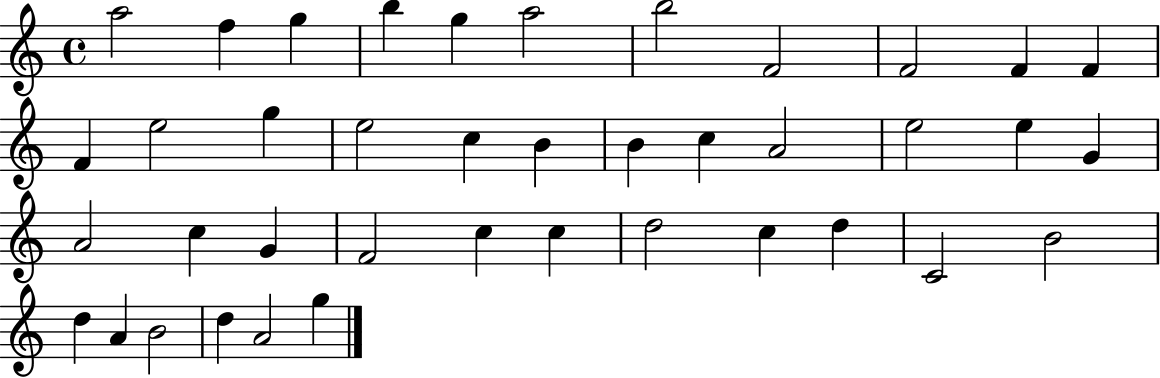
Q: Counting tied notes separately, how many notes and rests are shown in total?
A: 40